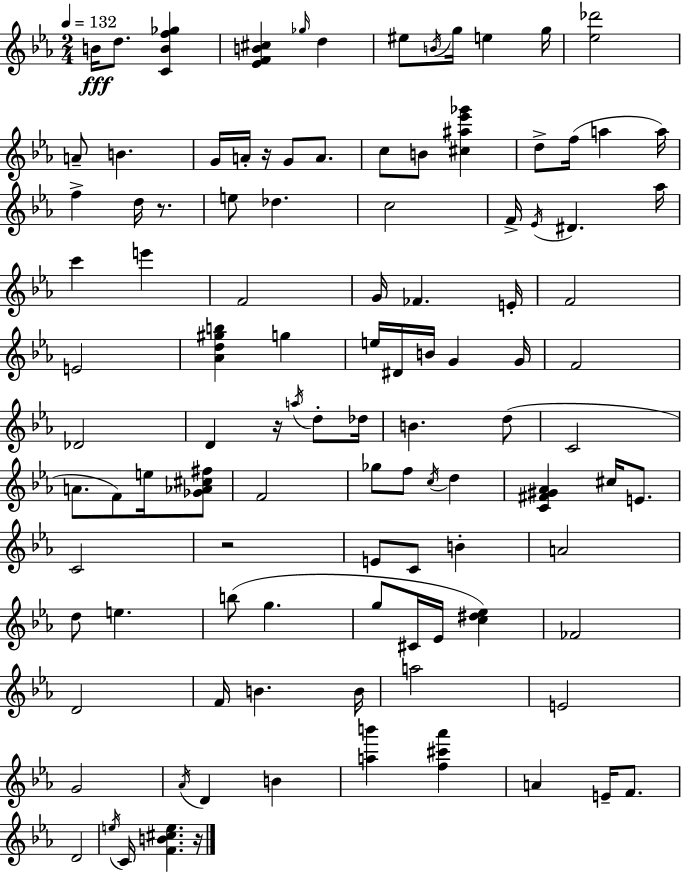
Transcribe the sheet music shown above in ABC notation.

X:1
T:
M:2/4
L:1/8
Q:1/4=132
K:Eb
!fff!=B/2 d3/2 [C=Bf_g]2 | [EF=B^c]2 {_g/2} d2 | ^e {/=B/2} g/2 =e2 g/2 | [e_d']4 |
!tenuto!=A =B3 | G/2 .=A/2 z/2 G =A3/2 | c =B [^c^ae'_g']2 | !accent!d (f/2 =a2 =a/2) |
!accent!f2 d/2 z3/2 | =e _d3 | c4 | !accent!F/2 {/E/2} ^D3 a/2 |
c'2 =e'2 | F4 | G/2 _F3 .=E/2 | F4 |
=E4 | [Ad^g=b]2 =g2 | =e/2 ^D/2 =B/2 G2 G/2 | F4 |
_D4 | D2 z/2 {/=a/2} .d _d/2 | =B3 (d | C4 |
=A3/2 F) =e/2 [_G_A^c^f] | F4 | _g f {/c/2} d2 | [C^F^GA]2 ^c/2 =E3/2 |
C4 | z4 | =E C .=B2 | =A4 |
d =e3 | (=b g3 | g ^C/2 E/2 [=c^de]2) | _F4 |
D4 | F/2 =B3 =B/2 | =a4 | =E4 |
G4 | {/A/2} D2 =B2 | [=a=b']2 [f^c'_a']2 | =A2 !tenuto!=E/2 F3/2 |
D4 | {/=e/2} C/2 [F=B^c=e]3 z/2 |]